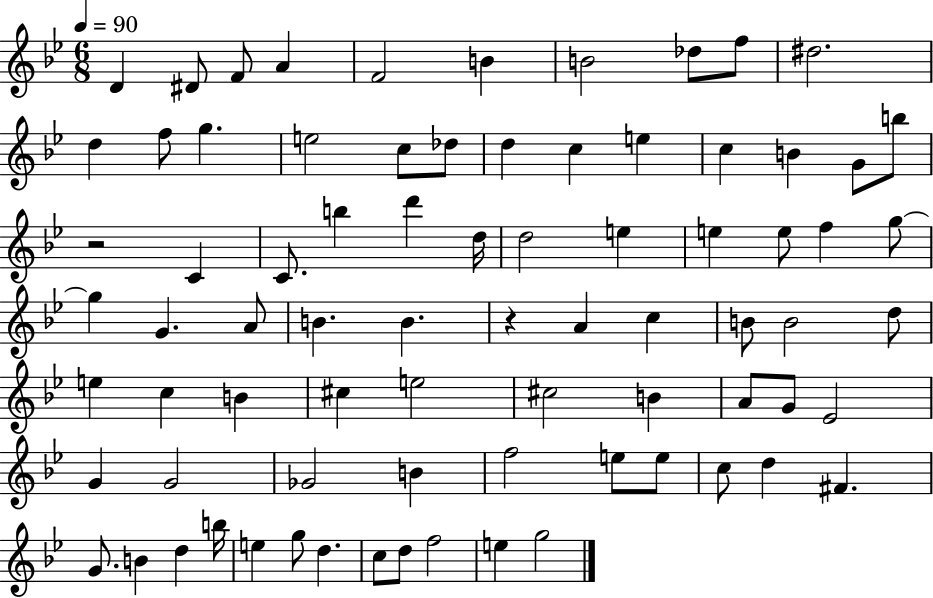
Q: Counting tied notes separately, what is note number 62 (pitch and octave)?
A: C5